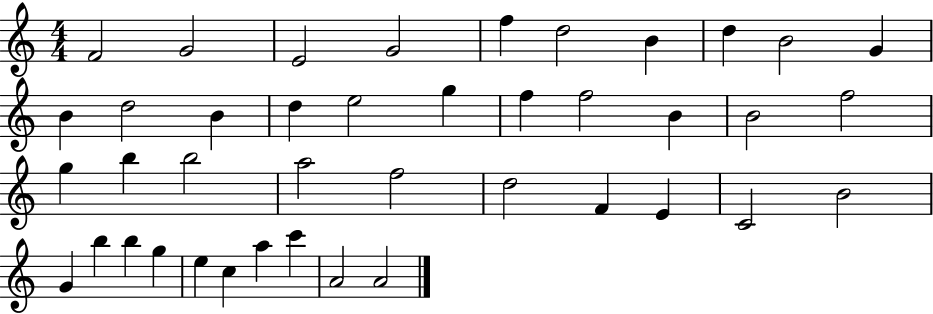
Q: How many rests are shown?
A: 0